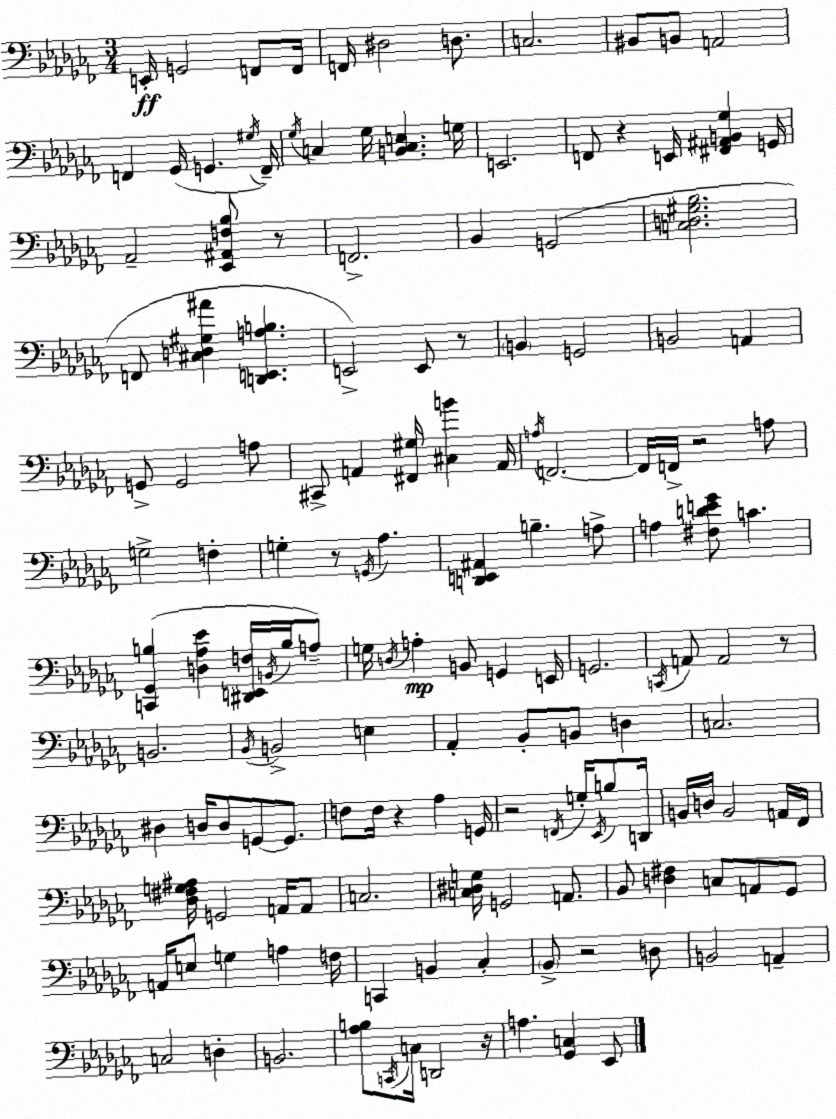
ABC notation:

X:1
T:
M:3/4
L:1/8
K:Abm clef=bass
!ff!.=E,,/2 =G,,4 =F,, =F,,/2 | =F,,/2 ^D,4 =D,3/2 | =C,6 | ^B,, =B,, =A,,4 |
=F,,2 (G,,/2 =G,,3 {/^G,/2} !tenuto!=F,,/2) | {/G,/2} =C,2 G,/2 [=B,,=C,=E,]3 =G,/2 | =E,,6 | =F,, z2 =E,,/2 [^F,,^A,,=B,,G,]2 =G,,/2 |
!tenuto!A,,4 [E,,^A,,=F,B,] z | !accent!=F,,6 | B,,2 (=G,,4 | [=C,=D,^G,B,]6 |
=F,, [^C,=D,^G,^A]2 [=D,,=E,,=A,=B,]3 | !accent!=E,,4) =E,, z | =B,,2 =G,,4 | =B,,4 =A,,2 |
!accent!=G,, =G,,4 =A, | !accent!^C,, =A,,2 [^F,,^G,]/2 [^C,=B]2 =A,,/2 | {/=A,/2} =F,,6- | =F,,/2 !accent!=F,,/2 z4 =A, |
!accent!=G,4 .=F,2 | .=G,2 z {/=G,,/2} A,3 | [=D,,=E,,^A,,]2 !tenuto!=B,3 !accent!=A, | =A,2 [^F,=D=EG] =C3 |
([=C,,G,,=B,]2 [=D,A,E]2 [^D,,=E,,=F,]/2 {/=B,,/2} =B,/2 !tenuto!=A,) | =G,/2 {/=D,/2} !mp!.=A,2 =B,, =G,,2 =E,,/2 | =G,,6 | {/=C,,/2} =A,, =A,,4 z |
=B,,6 | {/B,,/2} !accent!=B,,4 =E,2 | .A,,2 .B,, =B,, =D,2 | =C,6 |
^D,2 =D,/2 =D, =G,,- =G,,3/2 | =F, =F,/2 z2 A,2 =G,,/2 | z4 {/=F,,/2} .=G,/2 {/E,,/2} =B, =D,,/2 | =B,,/2 =D,/2 =B,,4 =A,,/2 F,,/2 |
[D,^F,=G,^A,]/2 =G,,4 =A,,/2 =A,, | =C,6 | [=C,^D,=G,]/2 =G,,4 =A,,3/2 | B,, [=D,^F,]2 =C, =A,, G,, |
=A,,/2 =E, =G,2 =A,2 =F,/2 | =C,,2 =B,,2 ._C,2 | !accent!B,, z4 =D, | =B,,4 !tenuto!=A,,2 |
=C,4 .=D,2 | =B,,6 | [A,=B,] {/=C,,/2} =C,/2 =D,,4 z/2 | =A,3 [G,,=C,]2 E,, |]